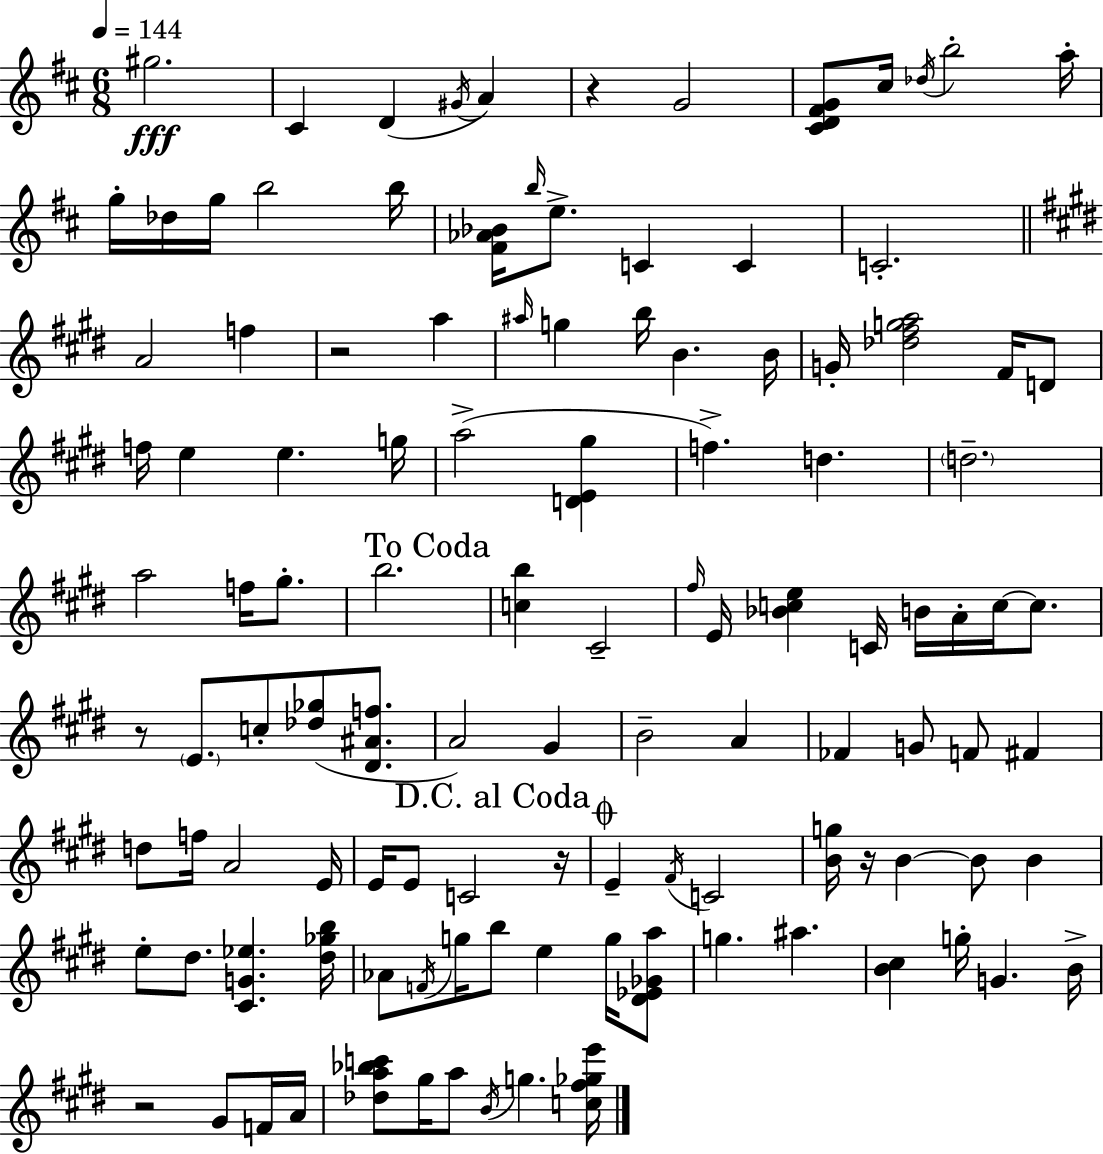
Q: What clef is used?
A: treble